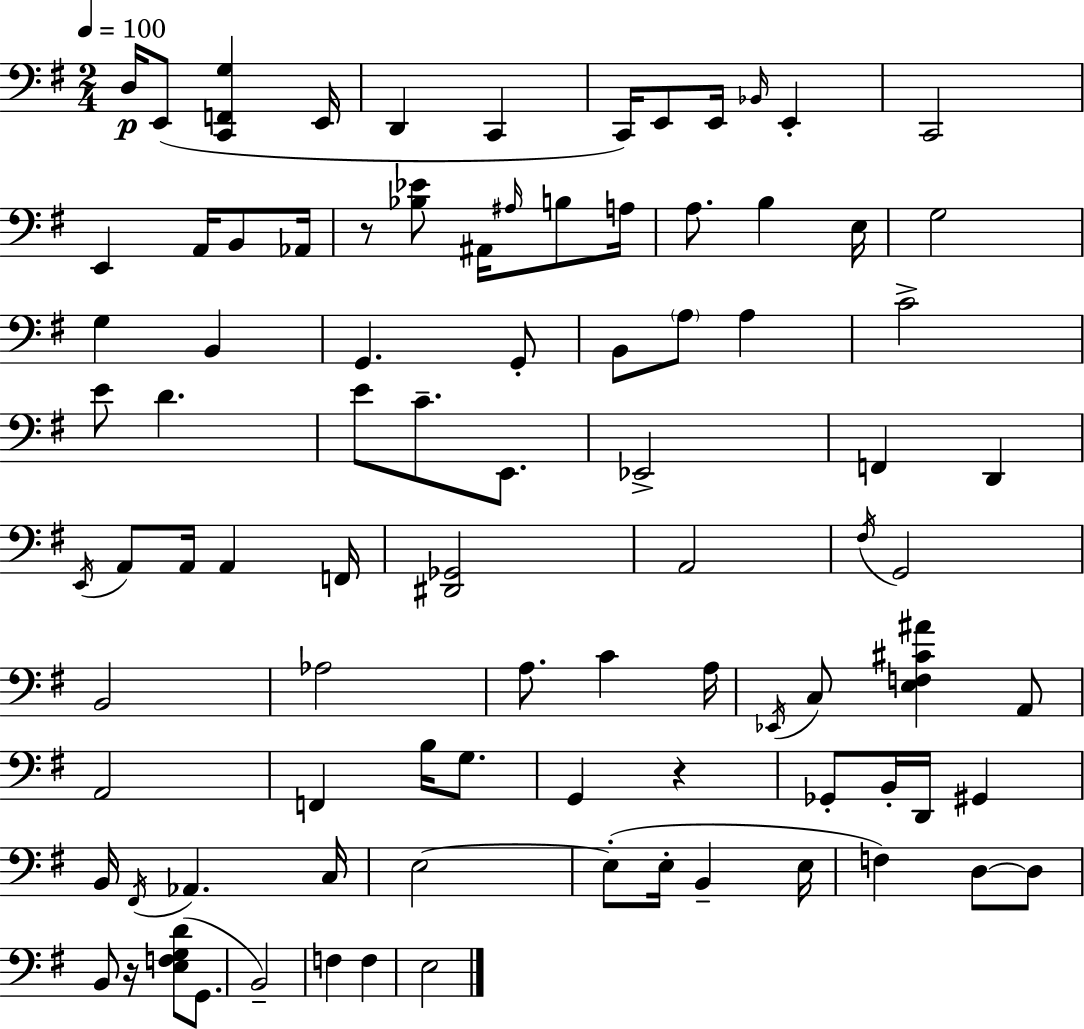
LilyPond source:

{
  \clef bass
  \numericTimeSignature
  \time 2/4
  \key g \major
  \tempo 4 = 100
  d16\p e,8( <c, f, g>4 e,16 | d,4 c,4 | c,16) e,8 e,16 \grace { bes,16 } e,4-. | c,2 | \break e,4 a,16 b,8 aes,16 | r8 <bes ees'>8 ais,16 \grace { ais16 } b8 a16 | a8. b4 e16 | g2 | \break g4 b,4 | g,4. g,8-. | b,8 \parenthesize a8 a4 | c'2-> | \break e'8 d'4. | e'8 c'8.-- e,8. | ees,2-> | f,4 d,4 | \break \acciaccatura { e,16 } a,8 a,16 a,4 f,16 | <dis, ges,>2 | a,2 | \acciaccatura { fis16 } g,2 | \break b,2 | aes2 | a8. c'4 a16 | \acciaccatura { ees,16 } c8 <e f cis' ais'>4 a,8 | \break a,2 | f,4 b16 g8. | g,4 r4 | ges,8-. b,16-. d,16 gis,4 | \break b,16 \acciaccatura { fis,16 } aes,4. c16 | e2~ | e8-.( e16-. b,4-- e16 | f4) d8~ d8 | \break b,8 r16 <e f g d'>8( g,8. | b,2--) | f4 f4 | e2 | \break \bar "|."
}